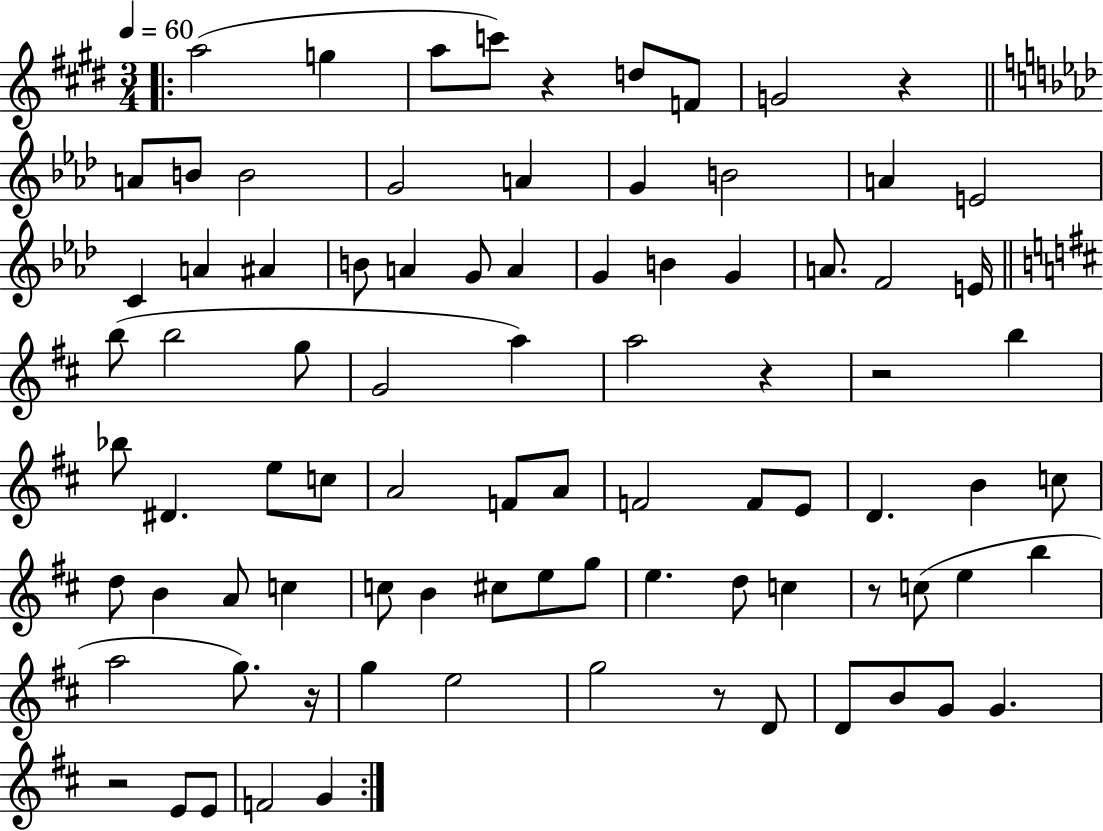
X:1
T:
M:3/4
L:1/8
Q:1/4=60
K:E
|: (a4 =g2 | a =c') z2 =d =F | =G4 z2 ||
K:Ab
=A =B =B4 | G4 =A2 | G2 =B4 | =A2 =E4 |
C2 =A2 ^A2 | =B =A2 G =A2 | G2 =B2 G2 | =A3/2 F4 =E/2 ||
K:D
(b b4 g | G4 a2) | a4 z2 | z4 b2 |
_b ^D3 e =c | A4 =F A | =F4 =F E | D3 B2 =c |
d B2 A =c2 | =c B2 ^c e g | e3 d =c2 | z (=c e2 b2 |
a4 g3/2) z/2 | g2 e4 | g4 z D | D B G G3 |
z4 E E | =F4 G2 :|